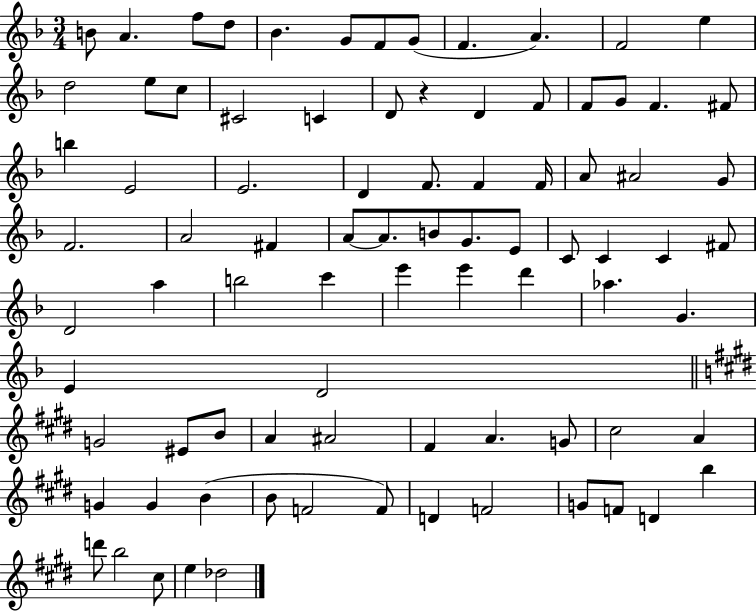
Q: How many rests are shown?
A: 1